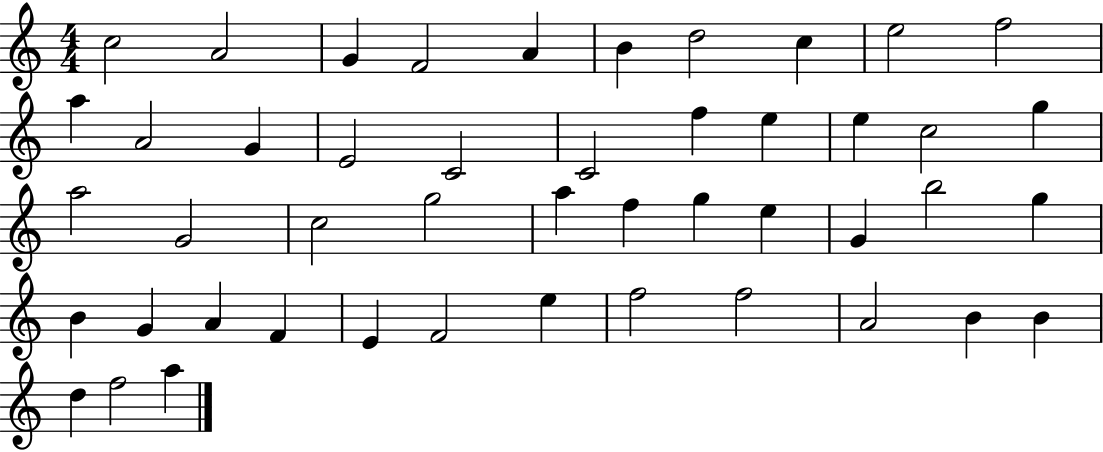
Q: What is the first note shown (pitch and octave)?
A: C5